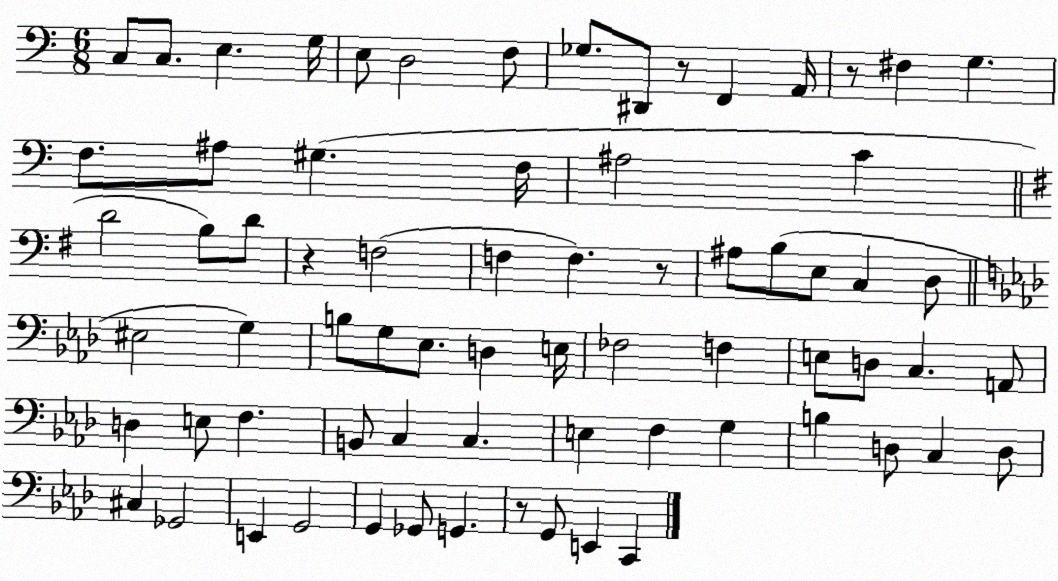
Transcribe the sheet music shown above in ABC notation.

X:1
T:
M:6/8
L:1/8
K:C clef=bass
C, C,3/2 E,3 G,/2 | E, D,4 F, | _G,3/2 ^D,, z F,,2 A,,/2 | z ^F,2 G,3 |
F,3/2 ^A, (^G,3 F,/2 | ^A,4 C2 ||
K:Em clef=bass
D4 B,) D | z2 (=F,4 | =F,2 =F,3) z | ^A, (B, E, C,2 D, ||
K:Ab clef=bass
^E,4 G,2) | =B, G, E,3/2 =D,2 =E,/2 | _F,4 =F,2 | =E, =D, C,3 =A,, |
=D,2 =E, F,3 | =B,, C,2 C,3 | =E,2 F,2 G,2 | =B,2 =D, C,2 =D, |
^C,2 _G,,4 | =E,,2 G,,4 | G,,2 _G,, =G,,3 | z G,, =E,,2 C,,2 |]